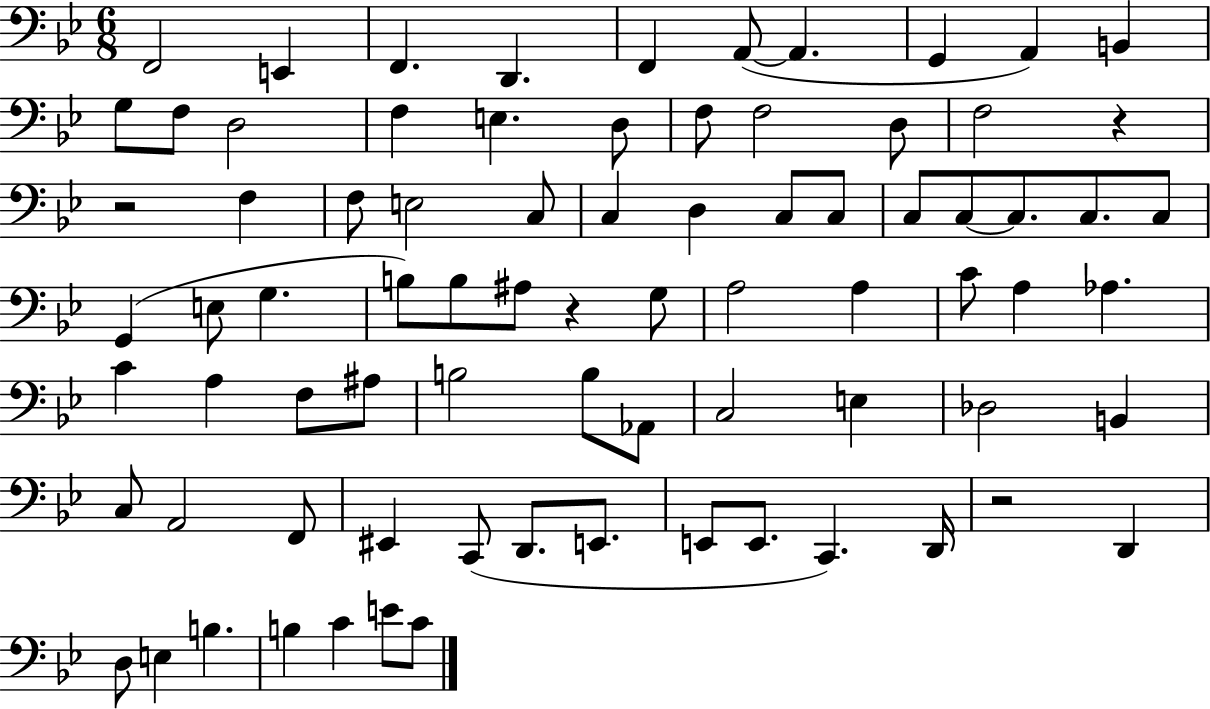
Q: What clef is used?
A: bass